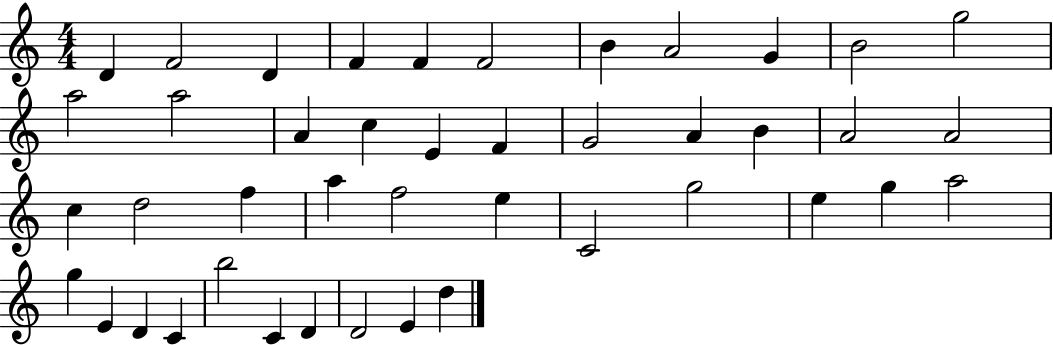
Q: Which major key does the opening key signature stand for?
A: C major